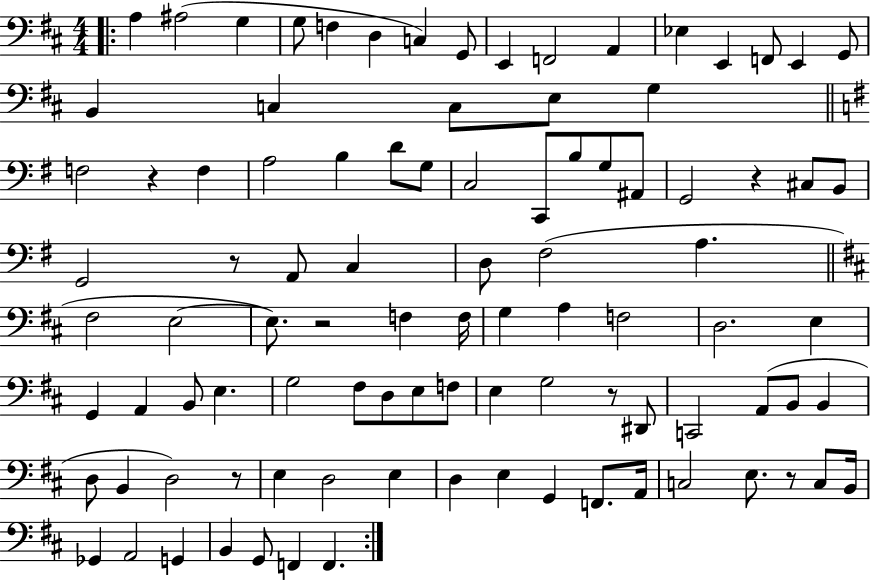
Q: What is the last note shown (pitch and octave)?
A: F2